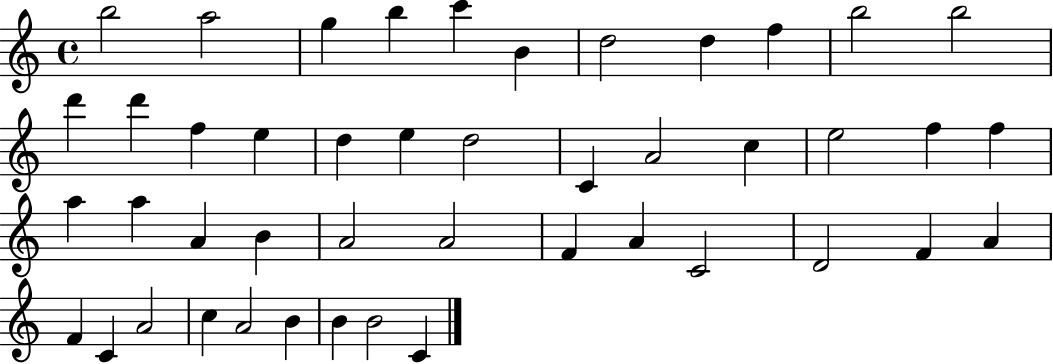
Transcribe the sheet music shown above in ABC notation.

X:1
T:
M:C
L:1/8
K:C
b4 a4 | g2 b2 c'2 B2 | d4 d2 f2 | b4 b4 |
d'2 d'2 f2 e2 | d2 e2 d4 | C2 A4 c2 | e4 f2 f2 |
a2 a2 A2 B2 | A4 A4 | F2 A2 C4 | D4 F2 A2 |
F2 C2 A4 | c2 A4 B2 | B2 B4 C2 |]